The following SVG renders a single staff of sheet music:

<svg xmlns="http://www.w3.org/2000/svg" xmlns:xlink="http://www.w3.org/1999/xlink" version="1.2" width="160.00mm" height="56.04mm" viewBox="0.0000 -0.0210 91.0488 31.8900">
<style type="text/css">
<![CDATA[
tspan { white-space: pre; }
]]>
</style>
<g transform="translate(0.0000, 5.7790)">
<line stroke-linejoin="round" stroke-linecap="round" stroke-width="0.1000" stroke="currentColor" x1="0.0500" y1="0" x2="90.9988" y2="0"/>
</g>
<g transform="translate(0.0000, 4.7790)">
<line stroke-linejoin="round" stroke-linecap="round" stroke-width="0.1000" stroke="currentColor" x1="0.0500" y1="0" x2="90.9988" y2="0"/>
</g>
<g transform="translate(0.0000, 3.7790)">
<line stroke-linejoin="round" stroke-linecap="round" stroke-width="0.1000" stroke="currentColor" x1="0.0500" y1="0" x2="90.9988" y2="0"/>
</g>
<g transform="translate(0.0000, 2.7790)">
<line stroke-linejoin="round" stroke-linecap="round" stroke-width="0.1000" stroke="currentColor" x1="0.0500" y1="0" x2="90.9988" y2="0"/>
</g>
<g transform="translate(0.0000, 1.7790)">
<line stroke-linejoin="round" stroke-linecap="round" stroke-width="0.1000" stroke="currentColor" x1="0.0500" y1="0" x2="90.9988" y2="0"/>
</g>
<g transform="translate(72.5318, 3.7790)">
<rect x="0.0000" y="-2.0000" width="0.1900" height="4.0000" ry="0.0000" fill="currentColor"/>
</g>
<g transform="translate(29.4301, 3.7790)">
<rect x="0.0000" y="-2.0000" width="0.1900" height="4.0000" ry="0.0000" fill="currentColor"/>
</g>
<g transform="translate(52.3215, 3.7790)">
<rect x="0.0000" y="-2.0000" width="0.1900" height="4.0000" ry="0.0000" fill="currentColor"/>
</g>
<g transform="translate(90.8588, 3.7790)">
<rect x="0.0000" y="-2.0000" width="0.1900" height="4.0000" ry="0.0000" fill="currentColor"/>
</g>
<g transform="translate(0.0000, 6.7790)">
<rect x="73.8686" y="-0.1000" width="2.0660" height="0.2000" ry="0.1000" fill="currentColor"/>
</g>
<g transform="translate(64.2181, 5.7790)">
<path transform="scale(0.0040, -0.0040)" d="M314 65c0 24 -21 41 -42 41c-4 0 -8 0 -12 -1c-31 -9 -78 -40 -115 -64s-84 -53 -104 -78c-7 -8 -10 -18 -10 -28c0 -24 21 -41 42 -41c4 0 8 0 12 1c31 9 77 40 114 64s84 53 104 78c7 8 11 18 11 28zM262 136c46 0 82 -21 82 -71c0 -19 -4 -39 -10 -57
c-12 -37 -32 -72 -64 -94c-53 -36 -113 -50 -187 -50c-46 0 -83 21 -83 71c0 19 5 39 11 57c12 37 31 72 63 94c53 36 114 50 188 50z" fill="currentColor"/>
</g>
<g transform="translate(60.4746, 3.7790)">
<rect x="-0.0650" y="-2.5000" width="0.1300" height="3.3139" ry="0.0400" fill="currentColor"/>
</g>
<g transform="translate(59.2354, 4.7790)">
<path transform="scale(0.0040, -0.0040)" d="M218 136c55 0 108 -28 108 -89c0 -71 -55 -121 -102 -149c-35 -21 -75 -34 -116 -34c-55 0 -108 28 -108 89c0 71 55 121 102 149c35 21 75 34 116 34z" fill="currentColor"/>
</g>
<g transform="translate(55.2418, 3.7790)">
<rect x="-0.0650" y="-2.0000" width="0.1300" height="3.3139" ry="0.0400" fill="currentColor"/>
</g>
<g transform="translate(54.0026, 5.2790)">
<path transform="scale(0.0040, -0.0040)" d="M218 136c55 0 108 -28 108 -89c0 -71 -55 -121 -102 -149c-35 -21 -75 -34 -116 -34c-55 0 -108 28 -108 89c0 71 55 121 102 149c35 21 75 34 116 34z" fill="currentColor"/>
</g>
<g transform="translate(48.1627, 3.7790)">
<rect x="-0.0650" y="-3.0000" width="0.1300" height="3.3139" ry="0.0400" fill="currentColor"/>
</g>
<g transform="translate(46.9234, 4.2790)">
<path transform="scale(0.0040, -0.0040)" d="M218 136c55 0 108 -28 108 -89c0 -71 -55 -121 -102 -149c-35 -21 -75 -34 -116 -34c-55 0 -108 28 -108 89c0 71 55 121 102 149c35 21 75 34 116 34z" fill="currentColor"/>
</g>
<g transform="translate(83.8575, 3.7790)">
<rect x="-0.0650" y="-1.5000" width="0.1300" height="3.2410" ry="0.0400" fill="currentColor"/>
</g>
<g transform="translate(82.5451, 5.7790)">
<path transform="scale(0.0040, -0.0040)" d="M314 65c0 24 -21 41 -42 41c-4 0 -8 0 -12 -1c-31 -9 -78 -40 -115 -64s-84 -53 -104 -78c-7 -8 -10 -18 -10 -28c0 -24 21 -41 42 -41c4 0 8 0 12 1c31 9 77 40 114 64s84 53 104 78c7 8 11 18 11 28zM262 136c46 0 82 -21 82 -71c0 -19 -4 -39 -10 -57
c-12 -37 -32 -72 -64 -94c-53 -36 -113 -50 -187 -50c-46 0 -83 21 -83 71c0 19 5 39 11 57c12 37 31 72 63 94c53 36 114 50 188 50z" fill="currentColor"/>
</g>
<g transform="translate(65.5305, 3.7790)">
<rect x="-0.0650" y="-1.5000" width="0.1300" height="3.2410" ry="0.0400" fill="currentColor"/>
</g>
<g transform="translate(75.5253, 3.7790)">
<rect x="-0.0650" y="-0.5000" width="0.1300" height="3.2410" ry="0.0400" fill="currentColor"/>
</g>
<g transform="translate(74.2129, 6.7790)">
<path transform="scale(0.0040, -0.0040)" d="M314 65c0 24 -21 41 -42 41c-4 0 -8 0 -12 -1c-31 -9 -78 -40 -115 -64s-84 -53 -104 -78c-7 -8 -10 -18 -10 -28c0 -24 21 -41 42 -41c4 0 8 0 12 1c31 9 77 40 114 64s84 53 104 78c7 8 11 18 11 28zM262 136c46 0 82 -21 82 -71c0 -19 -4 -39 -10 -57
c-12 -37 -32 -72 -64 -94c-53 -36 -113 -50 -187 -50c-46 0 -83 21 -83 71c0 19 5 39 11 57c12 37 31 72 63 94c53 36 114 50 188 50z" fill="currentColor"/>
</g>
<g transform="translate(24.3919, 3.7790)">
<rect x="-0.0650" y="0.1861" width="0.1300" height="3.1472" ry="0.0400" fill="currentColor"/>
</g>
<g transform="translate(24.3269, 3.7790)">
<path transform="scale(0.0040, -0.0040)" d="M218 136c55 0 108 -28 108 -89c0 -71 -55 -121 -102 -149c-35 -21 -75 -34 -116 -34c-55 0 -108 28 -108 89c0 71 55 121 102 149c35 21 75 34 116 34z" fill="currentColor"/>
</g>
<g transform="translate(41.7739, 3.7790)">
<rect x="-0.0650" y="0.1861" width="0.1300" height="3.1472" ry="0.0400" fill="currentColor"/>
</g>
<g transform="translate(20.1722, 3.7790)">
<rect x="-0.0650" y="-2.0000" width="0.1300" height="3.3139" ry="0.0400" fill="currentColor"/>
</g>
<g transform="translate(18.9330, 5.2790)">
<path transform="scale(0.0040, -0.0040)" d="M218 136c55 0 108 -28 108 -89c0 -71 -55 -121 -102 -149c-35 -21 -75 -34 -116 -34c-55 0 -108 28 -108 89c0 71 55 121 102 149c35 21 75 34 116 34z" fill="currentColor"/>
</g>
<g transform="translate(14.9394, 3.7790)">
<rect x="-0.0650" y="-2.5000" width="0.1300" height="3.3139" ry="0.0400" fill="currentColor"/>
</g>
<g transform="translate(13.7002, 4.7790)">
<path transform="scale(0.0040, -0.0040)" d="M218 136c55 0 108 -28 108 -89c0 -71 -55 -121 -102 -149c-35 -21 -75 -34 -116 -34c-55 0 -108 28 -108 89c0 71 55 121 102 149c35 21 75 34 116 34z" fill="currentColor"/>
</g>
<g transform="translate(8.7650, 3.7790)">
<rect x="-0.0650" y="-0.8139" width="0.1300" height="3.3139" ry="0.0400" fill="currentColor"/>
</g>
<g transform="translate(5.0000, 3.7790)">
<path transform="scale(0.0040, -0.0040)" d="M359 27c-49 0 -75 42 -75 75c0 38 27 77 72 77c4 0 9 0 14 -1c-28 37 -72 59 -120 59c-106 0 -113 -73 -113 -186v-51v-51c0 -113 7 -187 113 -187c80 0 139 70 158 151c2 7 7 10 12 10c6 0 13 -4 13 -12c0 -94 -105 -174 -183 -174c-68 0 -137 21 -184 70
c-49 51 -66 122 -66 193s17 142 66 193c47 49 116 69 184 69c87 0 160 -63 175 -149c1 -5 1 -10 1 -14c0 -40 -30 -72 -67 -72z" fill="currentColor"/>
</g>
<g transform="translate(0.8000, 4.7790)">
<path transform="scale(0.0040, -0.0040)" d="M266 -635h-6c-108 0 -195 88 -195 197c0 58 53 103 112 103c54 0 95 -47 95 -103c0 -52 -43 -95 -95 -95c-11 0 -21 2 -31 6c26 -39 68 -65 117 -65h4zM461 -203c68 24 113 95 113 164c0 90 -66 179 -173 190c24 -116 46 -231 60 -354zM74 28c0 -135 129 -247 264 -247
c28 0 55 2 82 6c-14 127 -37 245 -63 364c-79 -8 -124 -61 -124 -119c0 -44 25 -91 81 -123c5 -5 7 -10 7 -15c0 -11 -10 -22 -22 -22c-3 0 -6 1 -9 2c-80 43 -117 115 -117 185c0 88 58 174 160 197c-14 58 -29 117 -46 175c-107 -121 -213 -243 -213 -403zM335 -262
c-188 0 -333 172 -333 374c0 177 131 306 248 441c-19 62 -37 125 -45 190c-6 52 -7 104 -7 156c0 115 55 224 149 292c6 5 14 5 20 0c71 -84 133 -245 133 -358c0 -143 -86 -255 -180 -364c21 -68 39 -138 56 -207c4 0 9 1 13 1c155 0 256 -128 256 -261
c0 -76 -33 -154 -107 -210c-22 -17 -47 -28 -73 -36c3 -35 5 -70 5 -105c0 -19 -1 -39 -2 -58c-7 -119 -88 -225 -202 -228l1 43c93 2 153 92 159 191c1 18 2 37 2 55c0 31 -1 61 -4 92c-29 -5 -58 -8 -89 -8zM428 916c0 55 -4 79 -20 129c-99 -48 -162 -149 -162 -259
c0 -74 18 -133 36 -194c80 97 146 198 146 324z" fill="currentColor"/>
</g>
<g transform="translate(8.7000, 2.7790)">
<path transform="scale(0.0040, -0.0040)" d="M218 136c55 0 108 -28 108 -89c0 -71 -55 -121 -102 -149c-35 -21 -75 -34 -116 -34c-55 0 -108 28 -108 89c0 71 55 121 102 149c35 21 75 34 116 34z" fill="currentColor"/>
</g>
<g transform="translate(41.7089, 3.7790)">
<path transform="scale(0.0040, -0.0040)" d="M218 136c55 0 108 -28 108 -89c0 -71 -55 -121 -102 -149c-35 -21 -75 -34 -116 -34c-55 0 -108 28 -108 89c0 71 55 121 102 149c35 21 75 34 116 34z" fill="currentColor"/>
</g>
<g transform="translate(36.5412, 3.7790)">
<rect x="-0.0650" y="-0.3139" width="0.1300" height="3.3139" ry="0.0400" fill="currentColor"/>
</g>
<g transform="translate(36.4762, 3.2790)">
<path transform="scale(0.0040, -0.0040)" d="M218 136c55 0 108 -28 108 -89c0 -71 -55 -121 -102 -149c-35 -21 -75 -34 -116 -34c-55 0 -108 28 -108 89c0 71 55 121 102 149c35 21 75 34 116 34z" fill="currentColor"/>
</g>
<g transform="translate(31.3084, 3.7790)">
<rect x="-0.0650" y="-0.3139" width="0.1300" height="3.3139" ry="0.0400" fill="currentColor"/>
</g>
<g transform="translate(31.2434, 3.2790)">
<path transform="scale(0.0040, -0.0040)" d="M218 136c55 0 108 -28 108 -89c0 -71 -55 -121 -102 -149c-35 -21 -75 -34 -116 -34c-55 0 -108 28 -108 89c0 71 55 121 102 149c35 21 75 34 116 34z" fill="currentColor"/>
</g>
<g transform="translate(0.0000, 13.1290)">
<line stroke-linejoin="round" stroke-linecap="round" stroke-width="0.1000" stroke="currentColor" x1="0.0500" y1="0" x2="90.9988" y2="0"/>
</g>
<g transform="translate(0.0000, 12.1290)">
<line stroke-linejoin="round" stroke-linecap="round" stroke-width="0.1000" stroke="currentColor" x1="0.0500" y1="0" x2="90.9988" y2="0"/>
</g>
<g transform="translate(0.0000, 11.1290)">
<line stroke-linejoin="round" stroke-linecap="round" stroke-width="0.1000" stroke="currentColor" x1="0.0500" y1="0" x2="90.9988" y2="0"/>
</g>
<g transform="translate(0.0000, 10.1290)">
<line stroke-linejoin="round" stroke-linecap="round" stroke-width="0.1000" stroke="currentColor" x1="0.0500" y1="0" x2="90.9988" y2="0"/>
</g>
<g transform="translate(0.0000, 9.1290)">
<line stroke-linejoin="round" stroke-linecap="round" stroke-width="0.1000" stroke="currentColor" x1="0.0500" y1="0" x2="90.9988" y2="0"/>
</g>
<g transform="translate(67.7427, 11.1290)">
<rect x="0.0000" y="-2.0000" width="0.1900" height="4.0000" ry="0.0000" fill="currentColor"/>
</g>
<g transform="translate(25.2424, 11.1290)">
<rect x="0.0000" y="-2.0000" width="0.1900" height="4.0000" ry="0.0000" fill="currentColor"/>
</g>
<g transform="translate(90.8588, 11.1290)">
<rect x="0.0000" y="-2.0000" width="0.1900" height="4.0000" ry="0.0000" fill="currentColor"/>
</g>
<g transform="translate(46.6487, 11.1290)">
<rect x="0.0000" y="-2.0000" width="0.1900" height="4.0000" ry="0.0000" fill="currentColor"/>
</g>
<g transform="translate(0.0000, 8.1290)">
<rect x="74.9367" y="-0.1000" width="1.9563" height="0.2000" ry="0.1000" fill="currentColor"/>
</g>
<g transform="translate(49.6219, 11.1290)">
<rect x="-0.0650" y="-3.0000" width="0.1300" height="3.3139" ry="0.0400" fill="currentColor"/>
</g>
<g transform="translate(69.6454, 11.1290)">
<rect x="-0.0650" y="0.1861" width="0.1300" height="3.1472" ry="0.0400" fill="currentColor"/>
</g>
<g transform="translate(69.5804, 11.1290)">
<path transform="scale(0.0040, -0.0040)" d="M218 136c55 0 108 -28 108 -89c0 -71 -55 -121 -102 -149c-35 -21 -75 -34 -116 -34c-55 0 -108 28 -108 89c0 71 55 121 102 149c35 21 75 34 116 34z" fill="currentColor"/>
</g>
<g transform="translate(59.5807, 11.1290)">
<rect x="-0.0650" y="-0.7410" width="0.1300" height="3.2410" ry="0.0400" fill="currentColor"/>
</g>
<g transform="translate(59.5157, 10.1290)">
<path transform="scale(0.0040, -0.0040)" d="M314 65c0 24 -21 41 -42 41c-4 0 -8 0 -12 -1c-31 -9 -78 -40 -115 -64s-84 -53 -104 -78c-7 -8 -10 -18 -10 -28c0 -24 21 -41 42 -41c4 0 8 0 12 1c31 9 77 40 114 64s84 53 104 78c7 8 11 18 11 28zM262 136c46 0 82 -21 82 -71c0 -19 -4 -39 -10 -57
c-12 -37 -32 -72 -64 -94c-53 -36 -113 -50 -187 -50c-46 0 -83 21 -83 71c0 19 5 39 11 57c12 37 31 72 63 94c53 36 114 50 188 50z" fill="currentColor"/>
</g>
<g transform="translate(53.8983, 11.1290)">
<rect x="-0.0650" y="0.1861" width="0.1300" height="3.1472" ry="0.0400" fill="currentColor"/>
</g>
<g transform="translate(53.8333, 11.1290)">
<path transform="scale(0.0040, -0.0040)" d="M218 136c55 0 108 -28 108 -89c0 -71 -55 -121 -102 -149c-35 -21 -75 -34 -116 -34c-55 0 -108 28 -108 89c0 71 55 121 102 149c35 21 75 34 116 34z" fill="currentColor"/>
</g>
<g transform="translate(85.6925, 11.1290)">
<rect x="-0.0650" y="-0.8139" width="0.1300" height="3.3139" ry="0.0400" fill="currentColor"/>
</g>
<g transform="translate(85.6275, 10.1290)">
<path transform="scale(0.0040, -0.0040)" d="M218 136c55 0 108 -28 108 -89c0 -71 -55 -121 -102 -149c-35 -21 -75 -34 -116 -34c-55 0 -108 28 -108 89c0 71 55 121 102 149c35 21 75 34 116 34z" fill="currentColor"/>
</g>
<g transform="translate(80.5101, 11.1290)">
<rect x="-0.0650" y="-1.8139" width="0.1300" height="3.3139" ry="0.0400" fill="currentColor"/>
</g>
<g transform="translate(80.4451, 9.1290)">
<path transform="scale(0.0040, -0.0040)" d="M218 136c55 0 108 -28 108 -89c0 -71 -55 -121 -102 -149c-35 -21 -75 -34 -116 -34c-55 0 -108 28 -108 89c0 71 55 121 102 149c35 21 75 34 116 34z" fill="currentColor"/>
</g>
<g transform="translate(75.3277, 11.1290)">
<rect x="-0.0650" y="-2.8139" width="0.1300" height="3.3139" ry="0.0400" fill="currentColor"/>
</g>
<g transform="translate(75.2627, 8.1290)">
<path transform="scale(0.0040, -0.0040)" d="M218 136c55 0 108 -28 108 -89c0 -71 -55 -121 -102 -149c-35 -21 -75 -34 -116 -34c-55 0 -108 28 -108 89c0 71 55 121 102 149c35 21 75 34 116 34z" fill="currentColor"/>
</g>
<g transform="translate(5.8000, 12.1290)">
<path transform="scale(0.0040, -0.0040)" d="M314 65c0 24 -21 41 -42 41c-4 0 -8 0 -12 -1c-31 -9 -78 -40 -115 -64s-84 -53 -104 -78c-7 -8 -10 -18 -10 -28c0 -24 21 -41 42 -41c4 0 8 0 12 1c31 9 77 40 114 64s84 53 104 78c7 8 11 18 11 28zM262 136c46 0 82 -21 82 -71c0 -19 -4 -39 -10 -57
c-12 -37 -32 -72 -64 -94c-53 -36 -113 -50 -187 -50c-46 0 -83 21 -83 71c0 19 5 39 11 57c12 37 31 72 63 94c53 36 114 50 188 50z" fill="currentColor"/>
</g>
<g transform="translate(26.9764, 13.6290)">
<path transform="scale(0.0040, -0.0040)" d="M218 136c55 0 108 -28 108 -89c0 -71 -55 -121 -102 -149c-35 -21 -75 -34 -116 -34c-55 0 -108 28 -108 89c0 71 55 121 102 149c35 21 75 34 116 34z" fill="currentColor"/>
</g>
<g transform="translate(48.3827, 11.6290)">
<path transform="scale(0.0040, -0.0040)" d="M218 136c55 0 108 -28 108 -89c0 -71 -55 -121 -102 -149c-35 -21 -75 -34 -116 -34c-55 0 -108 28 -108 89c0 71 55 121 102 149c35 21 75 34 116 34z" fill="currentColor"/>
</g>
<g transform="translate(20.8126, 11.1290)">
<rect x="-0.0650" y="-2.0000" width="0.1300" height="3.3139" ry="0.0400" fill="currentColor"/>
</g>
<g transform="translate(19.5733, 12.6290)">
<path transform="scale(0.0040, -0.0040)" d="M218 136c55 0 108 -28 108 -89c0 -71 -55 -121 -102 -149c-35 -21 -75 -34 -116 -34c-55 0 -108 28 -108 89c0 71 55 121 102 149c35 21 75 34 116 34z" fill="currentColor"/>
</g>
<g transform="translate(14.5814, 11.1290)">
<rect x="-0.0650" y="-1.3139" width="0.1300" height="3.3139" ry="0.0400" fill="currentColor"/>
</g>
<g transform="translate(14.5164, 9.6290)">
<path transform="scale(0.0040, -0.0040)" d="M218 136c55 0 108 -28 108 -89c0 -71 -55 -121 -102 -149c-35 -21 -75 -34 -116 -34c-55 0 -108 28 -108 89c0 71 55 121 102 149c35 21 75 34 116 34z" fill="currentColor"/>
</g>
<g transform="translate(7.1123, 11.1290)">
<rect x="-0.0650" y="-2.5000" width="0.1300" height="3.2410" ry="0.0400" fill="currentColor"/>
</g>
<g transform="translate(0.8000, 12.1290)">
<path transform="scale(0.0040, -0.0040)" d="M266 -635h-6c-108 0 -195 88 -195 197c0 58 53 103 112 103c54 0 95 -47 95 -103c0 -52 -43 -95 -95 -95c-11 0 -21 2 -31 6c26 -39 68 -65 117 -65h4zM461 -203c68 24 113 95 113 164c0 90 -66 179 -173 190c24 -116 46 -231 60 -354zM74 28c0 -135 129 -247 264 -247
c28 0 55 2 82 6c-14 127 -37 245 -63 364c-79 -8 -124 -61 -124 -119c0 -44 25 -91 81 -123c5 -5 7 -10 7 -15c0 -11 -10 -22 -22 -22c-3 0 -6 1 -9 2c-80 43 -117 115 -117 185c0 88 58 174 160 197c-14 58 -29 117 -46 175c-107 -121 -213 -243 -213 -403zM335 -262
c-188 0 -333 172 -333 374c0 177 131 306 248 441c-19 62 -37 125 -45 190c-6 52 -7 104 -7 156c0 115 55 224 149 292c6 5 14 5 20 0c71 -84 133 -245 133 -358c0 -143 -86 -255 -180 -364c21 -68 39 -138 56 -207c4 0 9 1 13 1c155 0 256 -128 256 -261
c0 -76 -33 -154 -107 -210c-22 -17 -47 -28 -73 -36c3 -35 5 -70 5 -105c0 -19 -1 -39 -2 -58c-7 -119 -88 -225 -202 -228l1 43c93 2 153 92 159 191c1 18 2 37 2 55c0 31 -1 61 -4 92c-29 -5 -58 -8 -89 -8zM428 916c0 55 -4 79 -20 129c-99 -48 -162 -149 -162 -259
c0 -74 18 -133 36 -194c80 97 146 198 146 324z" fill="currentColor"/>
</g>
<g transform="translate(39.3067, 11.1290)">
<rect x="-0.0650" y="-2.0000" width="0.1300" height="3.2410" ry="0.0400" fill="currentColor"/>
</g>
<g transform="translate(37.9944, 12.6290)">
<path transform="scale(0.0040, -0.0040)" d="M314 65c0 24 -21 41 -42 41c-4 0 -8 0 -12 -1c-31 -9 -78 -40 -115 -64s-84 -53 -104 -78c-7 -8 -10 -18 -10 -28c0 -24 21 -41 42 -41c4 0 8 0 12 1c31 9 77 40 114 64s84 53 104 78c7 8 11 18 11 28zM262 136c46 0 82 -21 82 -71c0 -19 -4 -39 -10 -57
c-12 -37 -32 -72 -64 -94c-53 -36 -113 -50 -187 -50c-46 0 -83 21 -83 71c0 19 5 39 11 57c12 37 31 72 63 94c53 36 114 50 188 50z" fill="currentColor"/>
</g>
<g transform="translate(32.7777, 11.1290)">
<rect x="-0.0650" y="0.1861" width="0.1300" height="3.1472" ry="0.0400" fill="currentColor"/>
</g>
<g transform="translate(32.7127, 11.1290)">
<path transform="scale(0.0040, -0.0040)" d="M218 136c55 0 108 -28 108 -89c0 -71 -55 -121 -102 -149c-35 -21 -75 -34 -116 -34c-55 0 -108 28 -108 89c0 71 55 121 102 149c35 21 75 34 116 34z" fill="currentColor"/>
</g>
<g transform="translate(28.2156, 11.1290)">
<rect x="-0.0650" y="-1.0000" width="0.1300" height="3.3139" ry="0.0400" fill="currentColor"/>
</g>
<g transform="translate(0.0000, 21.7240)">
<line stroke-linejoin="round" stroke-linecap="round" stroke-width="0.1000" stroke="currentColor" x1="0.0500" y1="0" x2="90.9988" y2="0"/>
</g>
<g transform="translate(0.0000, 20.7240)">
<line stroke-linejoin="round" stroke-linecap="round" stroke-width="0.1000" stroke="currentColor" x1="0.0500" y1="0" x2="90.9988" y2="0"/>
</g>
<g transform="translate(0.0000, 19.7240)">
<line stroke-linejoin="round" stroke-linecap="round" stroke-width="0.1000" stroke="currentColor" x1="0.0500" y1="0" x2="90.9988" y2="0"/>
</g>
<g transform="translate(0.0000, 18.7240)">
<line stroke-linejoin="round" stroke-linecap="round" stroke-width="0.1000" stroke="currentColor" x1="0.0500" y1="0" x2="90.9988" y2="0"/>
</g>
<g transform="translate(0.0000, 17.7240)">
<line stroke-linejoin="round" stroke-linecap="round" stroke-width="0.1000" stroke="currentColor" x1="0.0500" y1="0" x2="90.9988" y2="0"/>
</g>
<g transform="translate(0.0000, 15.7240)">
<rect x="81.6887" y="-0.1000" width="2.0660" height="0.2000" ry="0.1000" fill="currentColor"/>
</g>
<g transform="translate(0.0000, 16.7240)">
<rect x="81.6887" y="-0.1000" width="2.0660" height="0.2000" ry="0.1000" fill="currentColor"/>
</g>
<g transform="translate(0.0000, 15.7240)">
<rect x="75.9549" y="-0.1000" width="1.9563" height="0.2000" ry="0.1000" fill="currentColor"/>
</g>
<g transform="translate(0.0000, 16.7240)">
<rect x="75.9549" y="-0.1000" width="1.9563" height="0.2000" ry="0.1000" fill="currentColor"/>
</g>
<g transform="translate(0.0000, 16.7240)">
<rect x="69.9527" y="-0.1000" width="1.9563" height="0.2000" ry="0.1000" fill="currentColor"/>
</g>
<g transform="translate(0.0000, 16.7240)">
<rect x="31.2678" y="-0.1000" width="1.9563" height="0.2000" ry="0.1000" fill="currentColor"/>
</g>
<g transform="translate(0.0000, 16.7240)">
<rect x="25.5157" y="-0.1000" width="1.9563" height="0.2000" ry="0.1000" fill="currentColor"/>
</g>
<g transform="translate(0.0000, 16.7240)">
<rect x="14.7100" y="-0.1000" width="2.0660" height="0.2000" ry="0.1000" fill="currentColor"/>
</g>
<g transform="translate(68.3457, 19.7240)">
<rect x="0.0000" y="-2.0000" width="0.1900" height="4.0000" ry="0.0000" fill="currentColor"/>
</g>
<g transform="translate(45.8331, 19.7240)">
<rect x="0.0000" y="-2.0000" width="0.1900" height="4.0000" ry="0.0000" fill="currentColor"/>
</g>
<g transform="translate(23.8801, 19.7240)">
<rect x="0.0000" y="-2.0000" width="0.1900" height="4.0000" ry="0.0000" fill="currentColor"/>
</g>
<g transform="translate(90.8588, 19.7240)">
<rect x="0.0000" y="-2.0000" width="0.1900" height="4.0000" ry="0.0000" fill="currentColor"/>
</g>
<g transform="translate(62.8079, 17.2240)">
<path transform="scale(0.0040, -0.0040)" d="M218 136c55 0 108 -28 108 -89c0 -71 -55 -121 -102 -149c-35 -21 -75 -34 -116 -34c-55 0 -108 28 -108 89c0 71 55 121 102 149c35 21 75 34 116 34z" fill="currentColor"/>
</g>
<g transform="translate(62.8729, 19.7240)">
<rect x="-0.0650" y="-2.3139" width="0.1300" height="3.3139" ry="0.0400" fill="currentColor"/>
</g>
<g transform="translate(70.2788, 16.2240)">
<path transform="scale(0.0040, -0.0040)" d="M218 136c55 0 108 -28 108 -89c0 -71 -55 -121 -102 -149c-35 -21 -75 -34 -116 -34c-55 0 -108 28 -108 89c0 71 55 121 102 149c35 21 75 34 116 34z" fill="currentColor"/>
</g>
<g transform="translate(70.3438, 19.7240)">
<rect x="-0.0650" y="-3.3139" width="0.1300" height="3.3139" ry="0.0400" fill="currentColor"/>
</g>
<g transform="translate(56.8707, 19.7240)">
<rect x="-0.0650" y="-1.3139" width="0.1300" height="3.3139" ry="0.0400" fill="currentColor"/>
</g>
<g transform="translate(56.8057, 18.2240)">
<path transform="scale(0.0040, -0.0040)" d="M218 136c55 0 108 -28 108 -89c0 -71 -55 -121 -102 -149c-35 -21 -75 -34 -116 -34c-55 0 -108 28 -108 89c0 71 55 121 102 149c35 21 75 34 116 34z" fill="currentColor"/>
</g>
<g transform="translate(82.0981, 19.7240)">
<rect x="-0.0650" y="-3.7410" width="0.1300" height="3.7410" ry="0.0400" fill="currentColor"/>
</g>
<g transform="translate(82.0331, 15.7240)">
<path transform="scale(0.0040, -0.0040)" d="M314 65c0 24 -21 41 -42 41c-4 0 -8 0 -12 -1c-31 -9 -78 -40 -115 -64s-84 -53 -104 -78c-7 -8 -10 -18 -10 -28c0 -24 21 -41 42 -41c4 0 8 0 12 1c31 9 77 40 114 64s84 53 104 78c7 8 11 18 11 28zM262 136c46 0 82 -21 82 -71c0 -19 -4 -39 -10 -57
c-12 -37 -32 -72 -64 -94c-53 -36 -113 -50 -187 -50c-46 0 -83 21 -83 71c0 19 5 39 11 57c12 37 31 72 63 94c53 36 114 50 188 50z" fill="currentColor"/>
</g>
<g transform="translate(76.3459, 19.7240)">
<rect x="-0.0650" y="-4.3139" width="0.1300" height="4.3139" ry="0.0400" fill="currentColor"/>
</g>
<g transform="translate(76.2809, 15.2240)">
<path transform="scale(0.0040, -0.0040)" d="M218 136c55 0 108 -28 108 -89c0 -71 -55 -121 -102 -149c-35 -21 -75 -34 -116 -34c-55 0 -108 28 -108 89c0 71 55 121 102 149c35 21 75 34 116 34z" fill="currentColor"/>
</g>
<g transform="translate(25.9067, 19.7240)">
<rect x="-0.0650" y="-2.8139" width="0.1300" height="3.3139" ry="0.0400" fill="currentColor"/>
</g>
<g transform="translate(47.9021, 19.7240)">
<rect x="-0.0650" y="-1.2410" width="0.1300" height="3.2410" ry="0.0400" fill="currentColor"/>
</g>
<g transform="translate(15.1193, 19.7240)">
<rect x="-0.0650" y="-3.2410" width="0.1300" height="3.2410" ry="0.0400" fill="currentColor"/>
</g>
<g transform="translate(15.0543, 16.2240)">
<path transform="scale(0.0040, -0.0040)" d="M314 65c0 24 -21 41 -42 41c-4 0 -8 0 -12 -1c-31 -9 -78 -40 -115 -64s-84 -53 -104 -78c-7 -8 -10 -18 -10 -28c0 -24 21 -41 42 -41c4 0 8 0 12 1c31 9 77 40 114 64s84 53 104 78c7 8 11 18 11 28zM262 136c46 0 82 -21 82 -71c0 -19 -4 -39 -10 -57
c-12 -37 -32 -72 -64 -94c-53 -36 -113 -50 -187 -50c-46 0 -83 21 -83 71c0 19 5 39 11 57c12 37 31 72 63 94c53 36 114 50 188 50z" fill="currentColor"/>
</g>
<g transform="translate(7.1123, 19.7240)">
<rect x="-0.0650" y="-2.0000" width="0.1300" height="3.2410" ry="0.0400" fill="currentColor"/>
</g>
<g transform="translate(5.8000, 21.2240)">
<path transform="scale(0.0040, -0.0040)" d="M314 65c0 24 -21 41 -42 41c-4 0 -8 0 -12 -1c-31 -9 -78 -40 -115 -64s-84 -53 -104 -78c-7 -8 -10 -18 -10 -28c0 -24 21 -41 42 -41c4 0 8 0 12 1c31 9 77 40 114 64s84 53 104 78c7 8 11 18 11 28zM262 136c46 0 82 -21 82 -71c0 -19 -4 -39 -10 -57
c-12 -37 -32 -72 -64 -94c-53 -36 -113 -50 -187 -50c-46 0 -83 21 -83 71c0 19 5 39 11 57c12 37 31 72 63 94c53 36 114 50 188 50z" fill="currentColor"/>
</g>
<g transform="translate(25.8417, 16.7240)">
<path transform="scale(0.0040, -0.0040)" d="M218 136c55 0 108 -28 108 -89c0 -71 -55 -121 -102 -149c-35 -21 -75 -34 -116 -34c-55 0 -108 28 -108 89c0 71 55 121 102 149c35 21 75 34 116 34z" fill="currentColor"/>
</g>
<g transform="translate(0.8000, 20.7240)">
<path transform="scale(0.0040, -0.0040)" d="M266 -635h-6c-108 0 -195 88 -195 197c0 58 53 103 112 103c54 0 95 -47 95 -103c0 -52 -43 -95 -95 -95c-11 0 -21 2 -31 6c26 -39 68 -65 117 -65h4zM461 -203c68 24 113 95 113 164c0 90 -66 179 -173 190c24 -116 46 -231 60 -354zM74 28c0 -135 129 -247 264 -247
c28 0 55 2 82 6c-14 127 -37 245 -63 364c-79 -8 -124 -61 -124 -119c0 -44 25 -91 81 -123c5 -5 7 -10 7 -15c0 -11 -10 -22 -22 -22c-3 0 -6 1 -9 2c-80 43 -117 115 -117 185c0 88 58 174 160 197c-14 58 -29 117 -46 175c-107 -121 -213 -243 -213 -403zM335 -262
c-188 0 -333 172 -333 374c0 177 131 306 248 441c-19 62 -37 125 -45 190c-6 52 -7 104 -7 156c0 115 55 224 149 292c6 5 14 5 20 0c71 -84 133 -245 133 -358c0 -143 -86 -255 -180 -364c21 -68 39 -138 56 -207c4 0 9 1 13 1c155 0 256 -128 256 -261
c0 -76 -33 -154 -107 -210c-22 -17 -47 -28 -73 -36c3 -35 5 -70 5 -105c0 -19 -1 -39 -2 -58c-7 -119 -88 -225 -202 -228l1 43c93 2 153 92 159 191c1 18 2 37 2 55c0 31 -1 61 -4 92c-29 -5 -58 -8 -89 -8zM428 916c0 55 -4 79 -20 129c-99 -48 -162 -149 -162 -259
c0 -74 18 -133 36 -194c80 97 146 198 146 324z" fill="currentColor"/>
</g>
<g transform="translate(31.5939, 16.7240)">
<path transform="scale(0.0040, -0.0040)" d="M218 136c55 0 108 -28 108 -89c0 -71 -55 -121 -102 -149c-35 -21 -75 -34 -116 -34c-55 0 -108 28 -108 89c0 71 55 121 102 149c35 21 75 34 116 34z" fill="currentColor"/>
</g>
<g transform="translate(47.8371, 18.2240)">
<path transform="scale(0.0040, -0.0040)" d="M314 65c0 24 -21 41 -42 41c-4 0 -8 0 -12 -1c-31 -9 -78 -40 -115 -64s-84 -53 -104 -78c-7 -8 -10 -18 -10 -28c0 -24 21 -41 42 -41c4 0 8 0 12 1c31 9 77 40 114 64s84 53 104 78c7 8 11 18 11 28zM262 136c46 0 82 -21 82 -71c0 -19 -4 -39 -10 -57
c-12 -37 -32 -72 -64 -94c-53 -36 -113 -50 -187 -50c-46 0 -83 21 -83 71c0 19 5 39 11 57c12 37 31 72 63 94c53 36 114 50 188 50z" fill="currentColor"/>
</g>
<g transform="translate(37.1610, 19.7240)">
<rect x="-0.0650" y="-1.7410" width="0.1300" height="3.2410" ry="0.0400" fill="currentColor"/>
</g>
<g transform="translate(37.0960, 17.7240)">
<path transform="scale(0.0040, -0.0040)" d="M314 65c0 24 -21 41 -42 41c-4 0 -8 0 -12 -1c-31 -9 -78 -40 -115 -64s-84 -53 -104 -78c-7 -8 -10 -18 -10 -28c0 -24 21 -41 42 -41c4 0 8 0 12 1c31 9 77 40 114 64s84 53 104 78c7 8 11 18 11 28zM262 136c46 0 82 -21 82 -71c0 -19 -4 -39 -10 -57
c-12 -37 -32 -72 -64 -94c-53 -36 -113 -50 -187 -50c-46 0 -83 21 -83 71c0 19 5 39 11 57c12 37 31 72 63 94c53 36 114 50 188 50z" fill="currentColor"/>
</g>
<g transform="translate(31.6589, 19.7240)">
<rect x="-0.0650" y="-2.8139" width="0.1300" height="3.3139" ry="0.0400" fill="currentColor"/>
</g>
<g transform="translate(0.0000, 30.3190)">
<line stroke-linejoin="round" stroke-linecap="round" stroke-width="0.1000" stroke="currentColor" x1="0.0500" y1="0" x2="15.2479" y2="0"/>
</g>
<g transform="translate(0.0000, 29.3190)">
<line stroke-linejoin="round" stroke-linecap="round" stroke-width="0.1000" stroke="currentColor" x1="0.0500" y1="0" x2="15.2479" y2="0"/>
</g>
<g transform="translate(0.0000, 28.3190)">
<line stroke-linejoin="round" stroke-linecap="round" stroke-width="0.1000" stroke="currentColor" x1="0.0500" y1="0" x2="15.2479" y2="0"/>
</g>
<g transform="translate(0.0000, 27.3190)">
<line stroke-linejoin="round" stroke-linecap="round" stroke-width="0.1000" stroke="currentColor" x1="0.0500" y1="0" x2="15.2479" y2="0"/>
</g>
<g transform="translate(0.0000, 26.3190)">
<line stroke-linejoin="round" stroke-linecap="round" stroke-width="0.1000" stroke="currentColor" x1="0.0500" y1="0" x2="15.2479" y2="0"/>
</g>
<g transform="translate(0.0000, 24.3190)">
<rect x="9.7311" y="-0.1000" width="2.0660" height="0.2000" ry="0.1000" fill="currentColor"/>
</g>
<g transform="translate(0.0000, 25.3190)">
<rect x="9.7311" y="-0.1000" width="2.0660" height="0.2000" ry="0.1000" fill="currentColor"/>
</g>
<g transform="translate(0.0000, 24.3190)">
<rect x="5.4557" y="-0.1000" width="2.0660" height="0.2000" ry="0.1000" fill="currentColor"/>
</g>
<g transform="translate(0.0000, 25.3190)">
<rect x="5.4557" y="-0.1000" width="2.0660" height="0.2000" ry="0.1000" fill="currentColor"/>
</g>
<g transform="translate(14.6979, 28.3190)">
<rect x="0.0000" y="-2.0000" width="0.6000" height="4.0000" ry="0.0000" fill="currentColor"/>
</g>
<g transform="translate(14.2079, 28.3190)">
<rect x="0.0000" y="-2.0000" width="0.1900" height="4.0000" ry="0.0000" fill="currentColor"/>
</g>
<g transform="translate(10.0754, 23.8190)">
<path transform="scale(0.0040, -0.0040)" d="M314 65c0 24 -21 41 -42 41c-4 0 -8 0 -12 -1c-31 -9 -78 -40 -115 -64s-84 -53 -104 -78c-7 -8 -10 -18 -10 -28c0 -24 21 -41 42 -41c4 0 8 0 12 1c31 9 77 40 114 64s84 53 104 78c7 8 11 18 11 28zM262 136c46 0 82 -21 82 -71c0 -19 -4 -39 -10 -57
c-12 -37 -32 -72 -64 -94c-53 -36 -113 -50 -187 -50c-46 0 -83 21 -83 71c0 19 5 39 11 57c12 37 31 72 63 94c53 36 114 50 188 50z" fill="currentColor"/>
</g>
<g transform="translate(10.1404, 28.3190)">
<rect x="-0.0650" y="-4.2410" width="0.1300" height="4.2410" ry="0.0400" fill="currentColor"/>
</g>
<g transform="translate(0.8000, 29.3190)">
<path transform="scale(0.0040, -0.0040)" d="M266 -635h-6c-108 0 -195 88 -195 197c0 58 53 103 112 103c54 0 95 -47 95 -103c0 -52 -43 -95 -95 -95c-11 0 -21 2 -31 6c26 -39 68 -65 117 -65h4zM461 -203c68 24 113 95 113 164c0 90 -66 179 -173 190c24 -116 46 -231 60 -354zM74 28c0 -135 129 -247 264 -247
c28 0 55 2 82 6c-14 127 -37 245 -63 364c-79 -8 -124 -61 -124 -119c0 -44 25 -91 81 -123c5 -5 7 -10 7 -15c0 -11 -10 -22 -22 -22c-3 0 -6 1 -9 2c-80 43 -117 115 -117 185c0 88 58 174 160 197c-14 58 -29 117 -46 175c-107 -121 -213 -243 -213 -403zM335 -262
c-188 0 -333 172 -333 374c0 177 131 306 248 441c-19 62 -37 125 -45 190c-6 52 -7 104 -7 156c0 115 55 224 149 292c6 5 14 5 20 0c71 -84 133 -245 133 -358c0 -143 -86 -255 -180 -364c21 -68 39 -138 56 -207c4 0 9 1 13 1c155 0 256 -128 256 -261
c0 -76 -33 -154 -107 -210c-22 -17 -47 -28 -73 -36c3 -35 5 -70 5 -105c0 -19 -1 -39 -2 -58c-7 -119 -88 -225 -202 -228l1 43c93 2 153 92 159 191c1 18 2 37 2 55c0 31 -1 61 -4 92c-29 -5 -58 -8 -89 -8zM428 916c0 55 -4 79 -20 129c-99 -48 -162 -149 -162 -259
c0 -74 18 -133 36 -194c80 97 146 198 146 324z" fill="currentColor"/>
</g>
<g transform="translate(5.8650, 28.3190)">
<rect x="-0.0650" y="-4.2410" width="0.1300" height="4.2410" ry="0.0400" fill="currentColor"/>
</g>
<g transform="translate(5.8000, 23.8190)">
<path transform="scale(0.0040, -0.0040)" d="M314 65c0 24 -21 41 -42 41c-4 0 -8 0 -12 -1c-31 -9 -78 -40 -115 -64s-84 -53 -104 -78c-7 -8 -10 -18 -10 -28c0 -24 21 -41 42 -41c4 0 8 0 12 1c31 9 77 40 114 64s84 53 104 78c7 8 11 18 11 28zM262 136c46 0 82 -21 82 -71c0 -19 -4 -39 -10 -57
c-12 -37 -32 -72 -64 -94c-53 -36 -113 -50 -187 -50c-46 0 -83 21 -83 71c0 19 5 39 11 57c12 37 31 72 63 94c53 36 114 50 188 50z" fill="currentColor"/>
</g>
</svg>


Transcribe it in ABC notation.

X:1
T:
M:C
L:1/8
K:C
d2 G2 F2 B2 | c2 c2 B2 A2 | F2 G2 E4 | C4 E4 |
G4 e2 F2 | D2 B2 F4 | A2 B2 d4 | B2 a2 f2 d2 |
F4 b4 | a2 a2 f4 | e4 e2 g2 | b2 d'2 c'4 |
d'4 d'4 |]